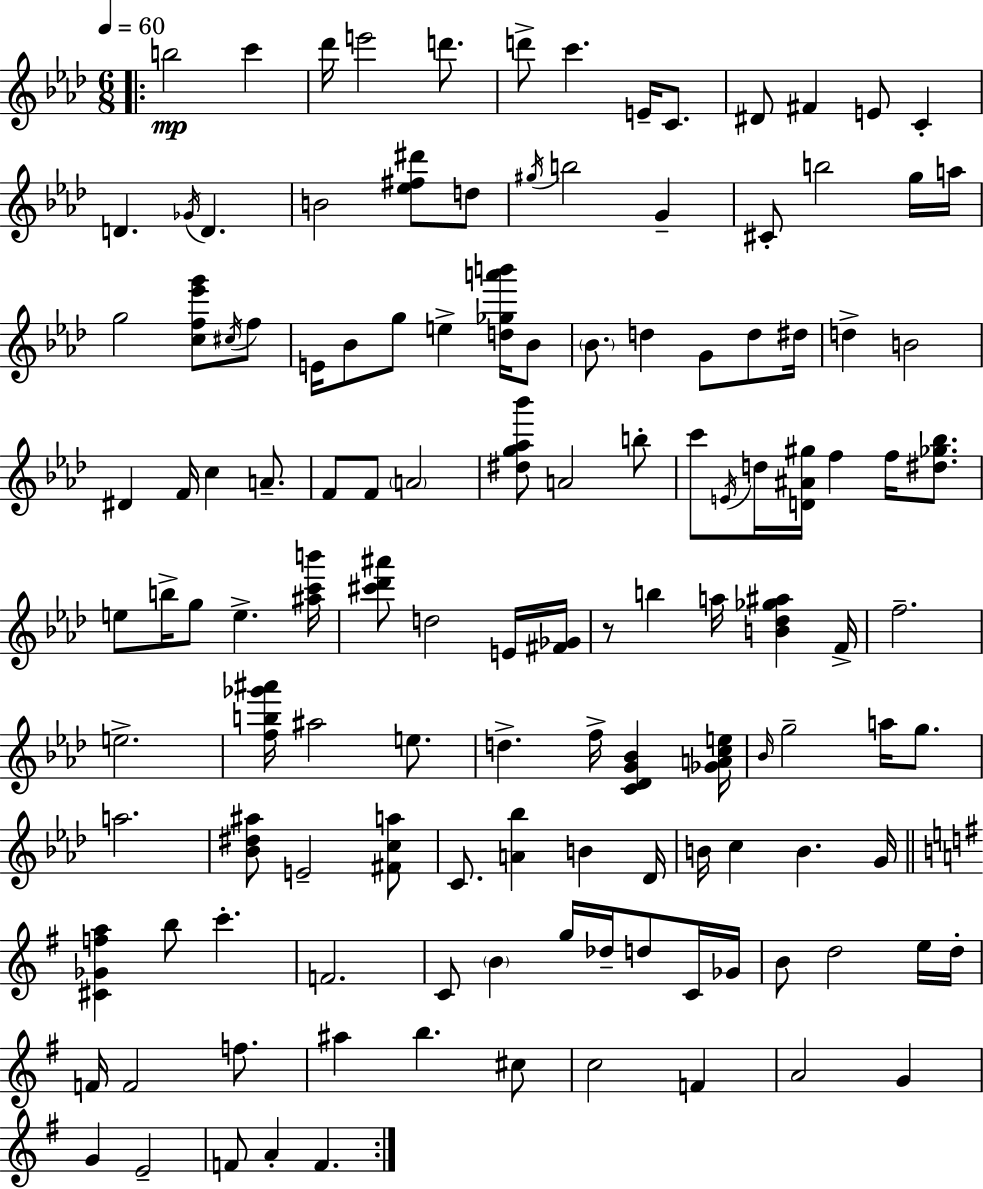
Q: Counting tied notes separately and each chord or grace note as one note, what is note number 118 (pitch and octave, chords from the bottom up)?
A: B5